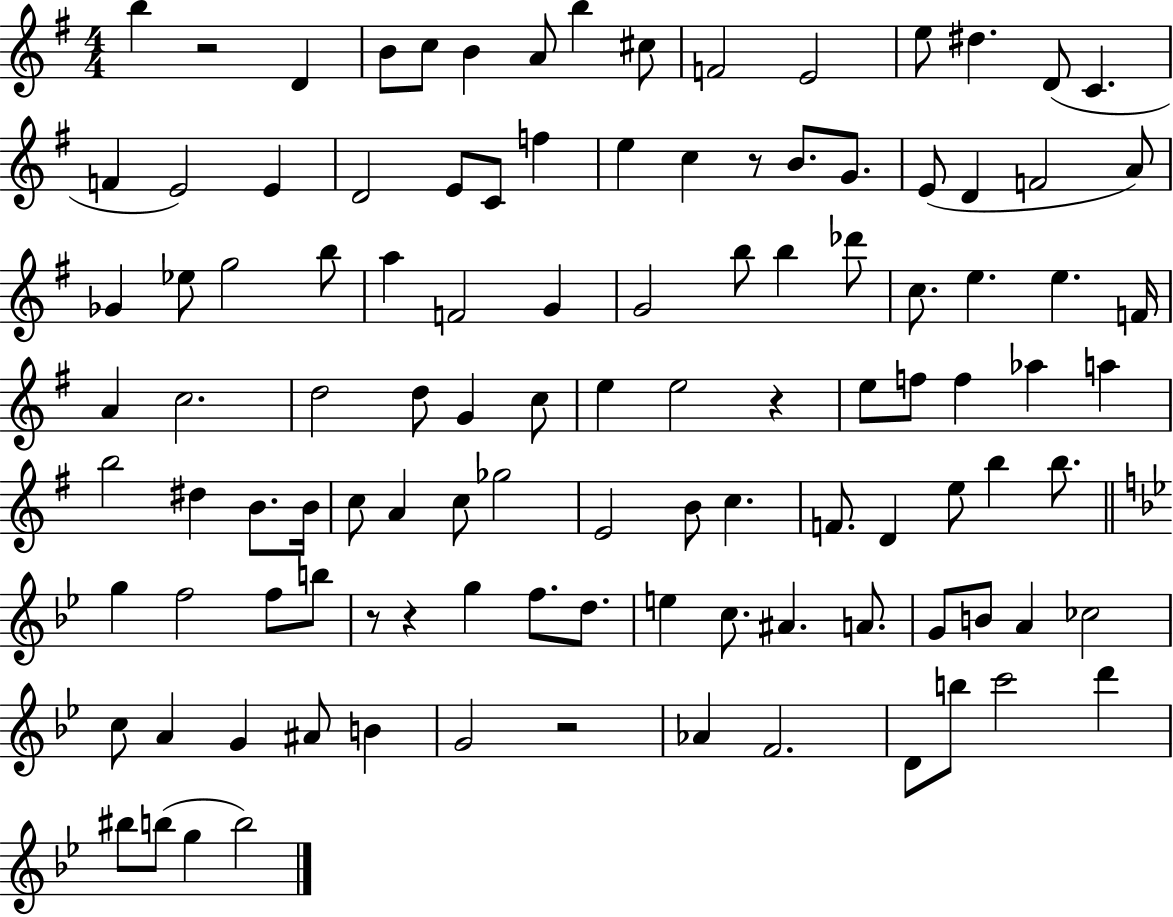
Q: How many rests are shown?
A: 6